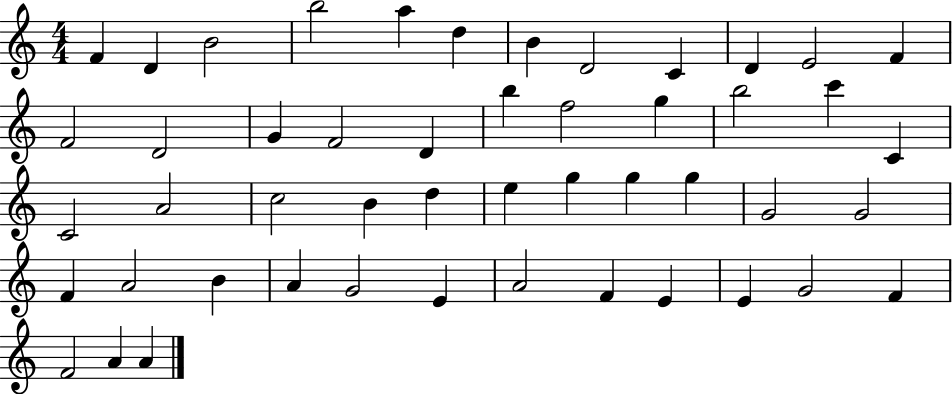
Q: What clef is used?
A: treble